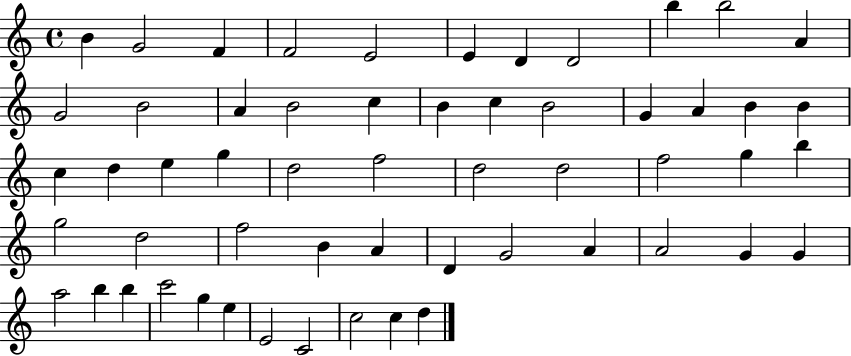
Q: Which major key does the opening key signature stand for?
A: C major